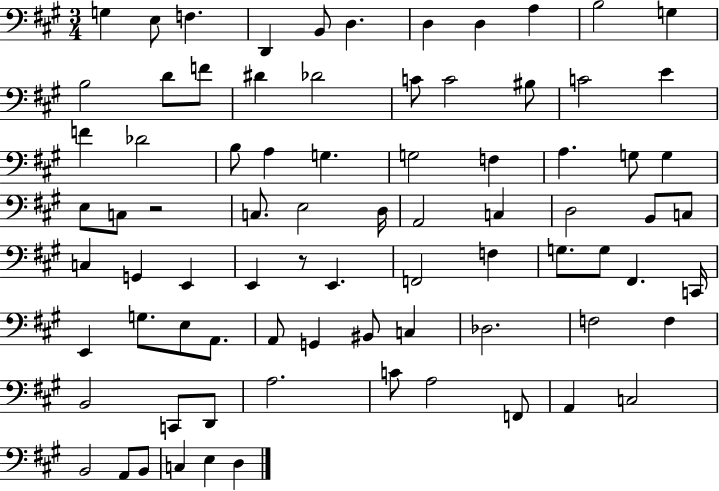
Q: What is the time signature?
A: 3/4